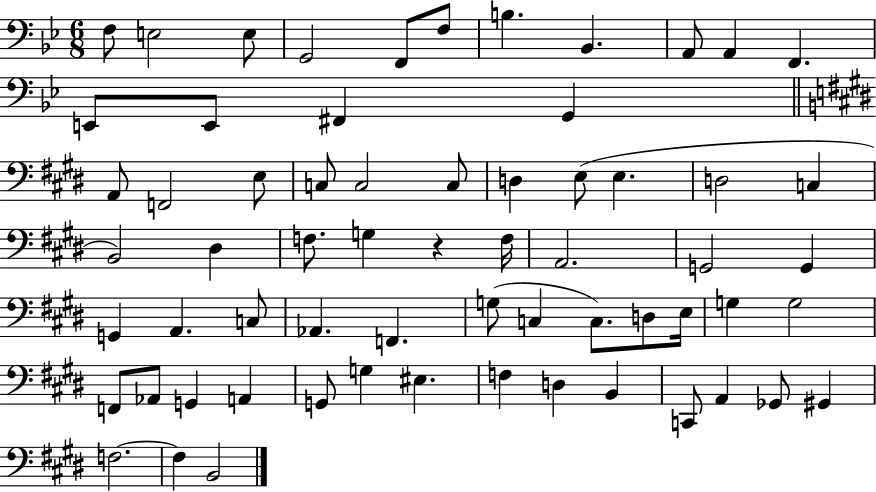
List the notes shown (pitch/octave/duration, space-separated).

F3/e E3/h E3/e G2/h F2/e F3/e B3/q. Bb2/q. A2/e A2/q F2/q. E2/e E2/e F#2/q G2/q A2/e F2/h E3/e C3/e C3/h C3/e D3/q E3/e E3/q. D3/h C3/q B2/h D#3/q F3/e. G3/q R/q F3/s A2/h. G2/h G2/q G2/q A2/q. C3/e Ab2/q. F2/q. G3/e C3/q C3/e. D3/e E3/s G3/q G3/h F2/e Ab2/e G2/q A2/q G2/e G3/q E#3/q. F3/q D3/q B2/q C2/e A2/q Gb2/e G#2/q F3/h. F3/q B2/h